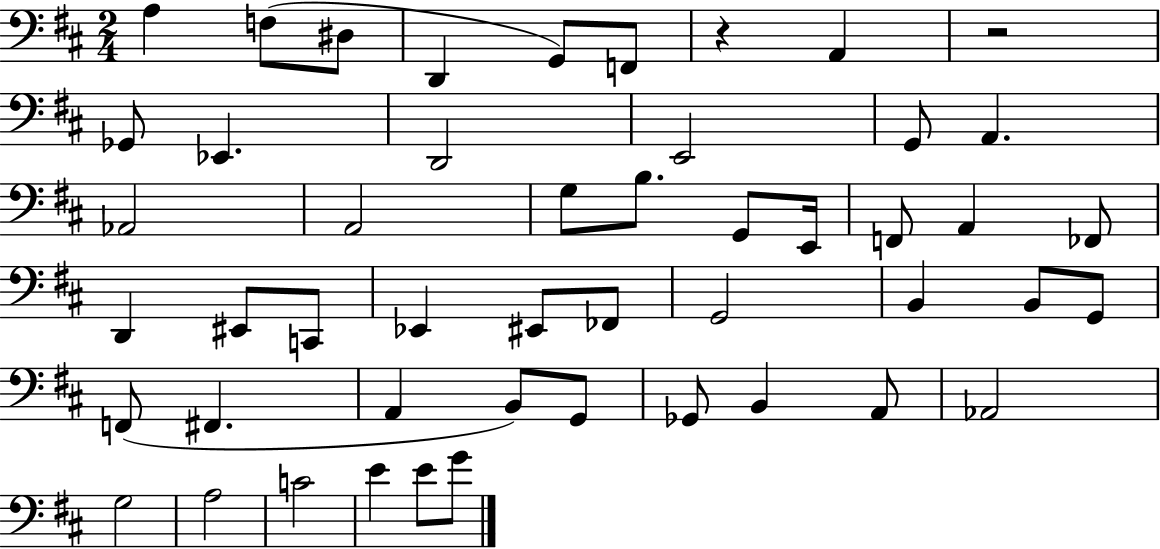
X:1
T:
M:2/4
L:1/8
K:D clef=bass
A,2 (=F, ^D, | D,,2 G,,) =F,, | z2 A,,2 | z4 |
_G,, _E,,3 | D,,4 | E,,4 | G,, A,,3 |
_A,,4 | A,,4 | G, B,3/2 G,, E,,/2 | =F,, A,,2 _F,, |
D,,2 ^E,, =C,, | _E,,2 ^E,, _F,, | G,,4 | B,,2 B,, G,, |
(=F,, ^F,,3 | A,,2 B,,) G,, | _G,, B,,2 A,, | _A,,4 |
G,4 | A,4 | =C4 | E2 E G |]